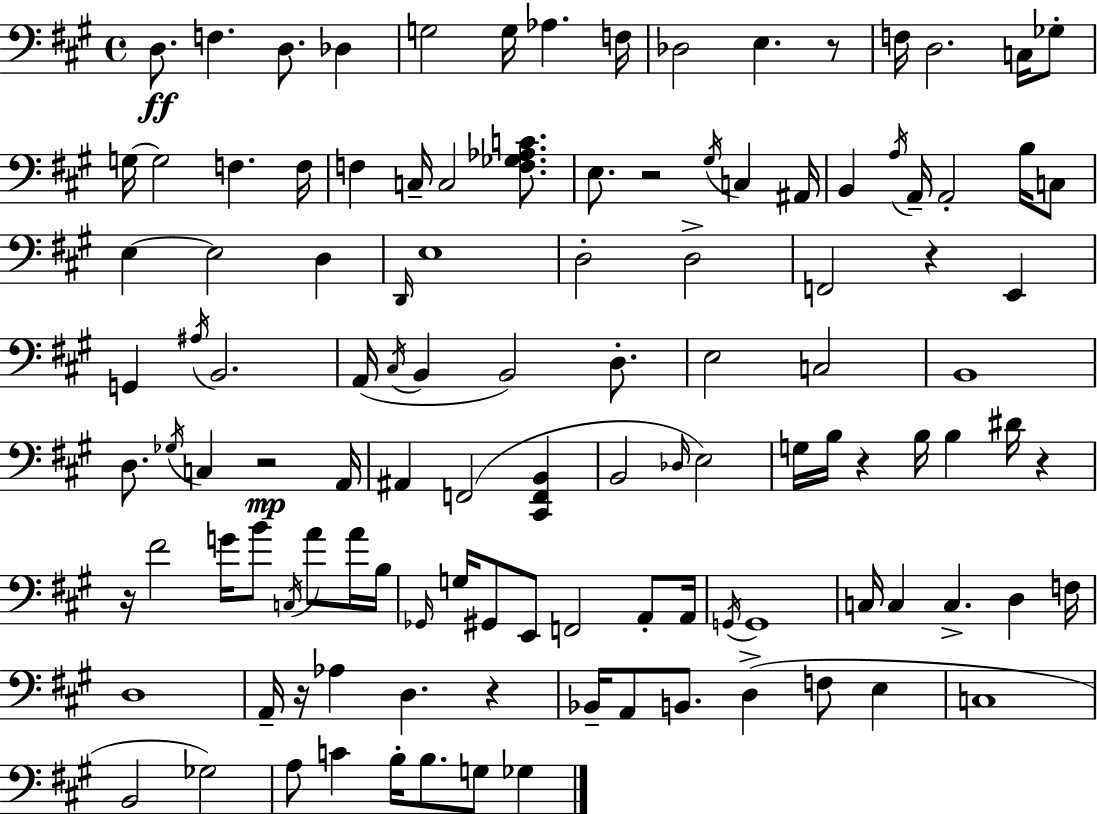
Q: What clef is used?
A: bass